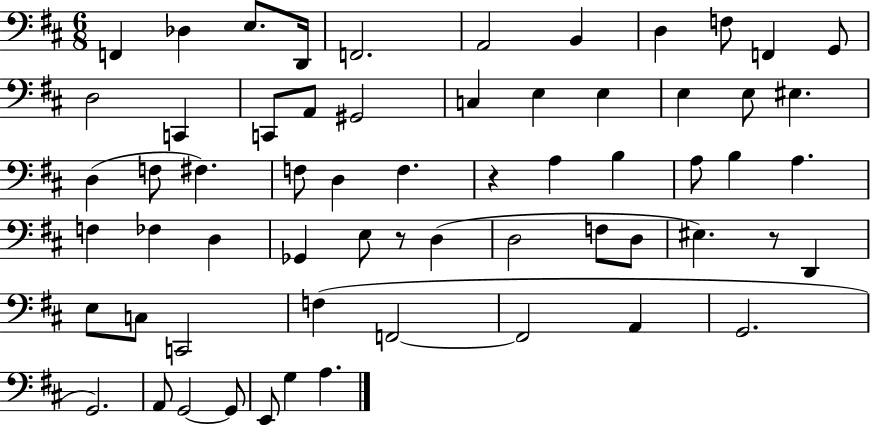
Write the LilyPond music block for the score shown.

{
  \clef bass
  \numericTimeSignature
  \time 6/8
  \key d \major
  f,4 des4 e8. d,16 | f,2. | a,2 b,4 | d4 f8 f,4 g,8 | \break d2 c,4 | c,8 a,8 gis,2 | c4 e4 e4 | e4 e8 eis4. | \break d4( f8 fis4.) | f8 d4 f4. | r4 a4 b4 | a8 b4 a4. | \break f4 fes4 d4 | ges,4 e8 r8 d4( | d2 f8 d8 | eis4.) r8 d,4 | \break e8 c8 c,2 | f4( f,2~ | f,2 a,4 | g,2. | \break g,2.) | a,8 g,2~ g,8 | e,8 g4 a4. | \bar "|."
}